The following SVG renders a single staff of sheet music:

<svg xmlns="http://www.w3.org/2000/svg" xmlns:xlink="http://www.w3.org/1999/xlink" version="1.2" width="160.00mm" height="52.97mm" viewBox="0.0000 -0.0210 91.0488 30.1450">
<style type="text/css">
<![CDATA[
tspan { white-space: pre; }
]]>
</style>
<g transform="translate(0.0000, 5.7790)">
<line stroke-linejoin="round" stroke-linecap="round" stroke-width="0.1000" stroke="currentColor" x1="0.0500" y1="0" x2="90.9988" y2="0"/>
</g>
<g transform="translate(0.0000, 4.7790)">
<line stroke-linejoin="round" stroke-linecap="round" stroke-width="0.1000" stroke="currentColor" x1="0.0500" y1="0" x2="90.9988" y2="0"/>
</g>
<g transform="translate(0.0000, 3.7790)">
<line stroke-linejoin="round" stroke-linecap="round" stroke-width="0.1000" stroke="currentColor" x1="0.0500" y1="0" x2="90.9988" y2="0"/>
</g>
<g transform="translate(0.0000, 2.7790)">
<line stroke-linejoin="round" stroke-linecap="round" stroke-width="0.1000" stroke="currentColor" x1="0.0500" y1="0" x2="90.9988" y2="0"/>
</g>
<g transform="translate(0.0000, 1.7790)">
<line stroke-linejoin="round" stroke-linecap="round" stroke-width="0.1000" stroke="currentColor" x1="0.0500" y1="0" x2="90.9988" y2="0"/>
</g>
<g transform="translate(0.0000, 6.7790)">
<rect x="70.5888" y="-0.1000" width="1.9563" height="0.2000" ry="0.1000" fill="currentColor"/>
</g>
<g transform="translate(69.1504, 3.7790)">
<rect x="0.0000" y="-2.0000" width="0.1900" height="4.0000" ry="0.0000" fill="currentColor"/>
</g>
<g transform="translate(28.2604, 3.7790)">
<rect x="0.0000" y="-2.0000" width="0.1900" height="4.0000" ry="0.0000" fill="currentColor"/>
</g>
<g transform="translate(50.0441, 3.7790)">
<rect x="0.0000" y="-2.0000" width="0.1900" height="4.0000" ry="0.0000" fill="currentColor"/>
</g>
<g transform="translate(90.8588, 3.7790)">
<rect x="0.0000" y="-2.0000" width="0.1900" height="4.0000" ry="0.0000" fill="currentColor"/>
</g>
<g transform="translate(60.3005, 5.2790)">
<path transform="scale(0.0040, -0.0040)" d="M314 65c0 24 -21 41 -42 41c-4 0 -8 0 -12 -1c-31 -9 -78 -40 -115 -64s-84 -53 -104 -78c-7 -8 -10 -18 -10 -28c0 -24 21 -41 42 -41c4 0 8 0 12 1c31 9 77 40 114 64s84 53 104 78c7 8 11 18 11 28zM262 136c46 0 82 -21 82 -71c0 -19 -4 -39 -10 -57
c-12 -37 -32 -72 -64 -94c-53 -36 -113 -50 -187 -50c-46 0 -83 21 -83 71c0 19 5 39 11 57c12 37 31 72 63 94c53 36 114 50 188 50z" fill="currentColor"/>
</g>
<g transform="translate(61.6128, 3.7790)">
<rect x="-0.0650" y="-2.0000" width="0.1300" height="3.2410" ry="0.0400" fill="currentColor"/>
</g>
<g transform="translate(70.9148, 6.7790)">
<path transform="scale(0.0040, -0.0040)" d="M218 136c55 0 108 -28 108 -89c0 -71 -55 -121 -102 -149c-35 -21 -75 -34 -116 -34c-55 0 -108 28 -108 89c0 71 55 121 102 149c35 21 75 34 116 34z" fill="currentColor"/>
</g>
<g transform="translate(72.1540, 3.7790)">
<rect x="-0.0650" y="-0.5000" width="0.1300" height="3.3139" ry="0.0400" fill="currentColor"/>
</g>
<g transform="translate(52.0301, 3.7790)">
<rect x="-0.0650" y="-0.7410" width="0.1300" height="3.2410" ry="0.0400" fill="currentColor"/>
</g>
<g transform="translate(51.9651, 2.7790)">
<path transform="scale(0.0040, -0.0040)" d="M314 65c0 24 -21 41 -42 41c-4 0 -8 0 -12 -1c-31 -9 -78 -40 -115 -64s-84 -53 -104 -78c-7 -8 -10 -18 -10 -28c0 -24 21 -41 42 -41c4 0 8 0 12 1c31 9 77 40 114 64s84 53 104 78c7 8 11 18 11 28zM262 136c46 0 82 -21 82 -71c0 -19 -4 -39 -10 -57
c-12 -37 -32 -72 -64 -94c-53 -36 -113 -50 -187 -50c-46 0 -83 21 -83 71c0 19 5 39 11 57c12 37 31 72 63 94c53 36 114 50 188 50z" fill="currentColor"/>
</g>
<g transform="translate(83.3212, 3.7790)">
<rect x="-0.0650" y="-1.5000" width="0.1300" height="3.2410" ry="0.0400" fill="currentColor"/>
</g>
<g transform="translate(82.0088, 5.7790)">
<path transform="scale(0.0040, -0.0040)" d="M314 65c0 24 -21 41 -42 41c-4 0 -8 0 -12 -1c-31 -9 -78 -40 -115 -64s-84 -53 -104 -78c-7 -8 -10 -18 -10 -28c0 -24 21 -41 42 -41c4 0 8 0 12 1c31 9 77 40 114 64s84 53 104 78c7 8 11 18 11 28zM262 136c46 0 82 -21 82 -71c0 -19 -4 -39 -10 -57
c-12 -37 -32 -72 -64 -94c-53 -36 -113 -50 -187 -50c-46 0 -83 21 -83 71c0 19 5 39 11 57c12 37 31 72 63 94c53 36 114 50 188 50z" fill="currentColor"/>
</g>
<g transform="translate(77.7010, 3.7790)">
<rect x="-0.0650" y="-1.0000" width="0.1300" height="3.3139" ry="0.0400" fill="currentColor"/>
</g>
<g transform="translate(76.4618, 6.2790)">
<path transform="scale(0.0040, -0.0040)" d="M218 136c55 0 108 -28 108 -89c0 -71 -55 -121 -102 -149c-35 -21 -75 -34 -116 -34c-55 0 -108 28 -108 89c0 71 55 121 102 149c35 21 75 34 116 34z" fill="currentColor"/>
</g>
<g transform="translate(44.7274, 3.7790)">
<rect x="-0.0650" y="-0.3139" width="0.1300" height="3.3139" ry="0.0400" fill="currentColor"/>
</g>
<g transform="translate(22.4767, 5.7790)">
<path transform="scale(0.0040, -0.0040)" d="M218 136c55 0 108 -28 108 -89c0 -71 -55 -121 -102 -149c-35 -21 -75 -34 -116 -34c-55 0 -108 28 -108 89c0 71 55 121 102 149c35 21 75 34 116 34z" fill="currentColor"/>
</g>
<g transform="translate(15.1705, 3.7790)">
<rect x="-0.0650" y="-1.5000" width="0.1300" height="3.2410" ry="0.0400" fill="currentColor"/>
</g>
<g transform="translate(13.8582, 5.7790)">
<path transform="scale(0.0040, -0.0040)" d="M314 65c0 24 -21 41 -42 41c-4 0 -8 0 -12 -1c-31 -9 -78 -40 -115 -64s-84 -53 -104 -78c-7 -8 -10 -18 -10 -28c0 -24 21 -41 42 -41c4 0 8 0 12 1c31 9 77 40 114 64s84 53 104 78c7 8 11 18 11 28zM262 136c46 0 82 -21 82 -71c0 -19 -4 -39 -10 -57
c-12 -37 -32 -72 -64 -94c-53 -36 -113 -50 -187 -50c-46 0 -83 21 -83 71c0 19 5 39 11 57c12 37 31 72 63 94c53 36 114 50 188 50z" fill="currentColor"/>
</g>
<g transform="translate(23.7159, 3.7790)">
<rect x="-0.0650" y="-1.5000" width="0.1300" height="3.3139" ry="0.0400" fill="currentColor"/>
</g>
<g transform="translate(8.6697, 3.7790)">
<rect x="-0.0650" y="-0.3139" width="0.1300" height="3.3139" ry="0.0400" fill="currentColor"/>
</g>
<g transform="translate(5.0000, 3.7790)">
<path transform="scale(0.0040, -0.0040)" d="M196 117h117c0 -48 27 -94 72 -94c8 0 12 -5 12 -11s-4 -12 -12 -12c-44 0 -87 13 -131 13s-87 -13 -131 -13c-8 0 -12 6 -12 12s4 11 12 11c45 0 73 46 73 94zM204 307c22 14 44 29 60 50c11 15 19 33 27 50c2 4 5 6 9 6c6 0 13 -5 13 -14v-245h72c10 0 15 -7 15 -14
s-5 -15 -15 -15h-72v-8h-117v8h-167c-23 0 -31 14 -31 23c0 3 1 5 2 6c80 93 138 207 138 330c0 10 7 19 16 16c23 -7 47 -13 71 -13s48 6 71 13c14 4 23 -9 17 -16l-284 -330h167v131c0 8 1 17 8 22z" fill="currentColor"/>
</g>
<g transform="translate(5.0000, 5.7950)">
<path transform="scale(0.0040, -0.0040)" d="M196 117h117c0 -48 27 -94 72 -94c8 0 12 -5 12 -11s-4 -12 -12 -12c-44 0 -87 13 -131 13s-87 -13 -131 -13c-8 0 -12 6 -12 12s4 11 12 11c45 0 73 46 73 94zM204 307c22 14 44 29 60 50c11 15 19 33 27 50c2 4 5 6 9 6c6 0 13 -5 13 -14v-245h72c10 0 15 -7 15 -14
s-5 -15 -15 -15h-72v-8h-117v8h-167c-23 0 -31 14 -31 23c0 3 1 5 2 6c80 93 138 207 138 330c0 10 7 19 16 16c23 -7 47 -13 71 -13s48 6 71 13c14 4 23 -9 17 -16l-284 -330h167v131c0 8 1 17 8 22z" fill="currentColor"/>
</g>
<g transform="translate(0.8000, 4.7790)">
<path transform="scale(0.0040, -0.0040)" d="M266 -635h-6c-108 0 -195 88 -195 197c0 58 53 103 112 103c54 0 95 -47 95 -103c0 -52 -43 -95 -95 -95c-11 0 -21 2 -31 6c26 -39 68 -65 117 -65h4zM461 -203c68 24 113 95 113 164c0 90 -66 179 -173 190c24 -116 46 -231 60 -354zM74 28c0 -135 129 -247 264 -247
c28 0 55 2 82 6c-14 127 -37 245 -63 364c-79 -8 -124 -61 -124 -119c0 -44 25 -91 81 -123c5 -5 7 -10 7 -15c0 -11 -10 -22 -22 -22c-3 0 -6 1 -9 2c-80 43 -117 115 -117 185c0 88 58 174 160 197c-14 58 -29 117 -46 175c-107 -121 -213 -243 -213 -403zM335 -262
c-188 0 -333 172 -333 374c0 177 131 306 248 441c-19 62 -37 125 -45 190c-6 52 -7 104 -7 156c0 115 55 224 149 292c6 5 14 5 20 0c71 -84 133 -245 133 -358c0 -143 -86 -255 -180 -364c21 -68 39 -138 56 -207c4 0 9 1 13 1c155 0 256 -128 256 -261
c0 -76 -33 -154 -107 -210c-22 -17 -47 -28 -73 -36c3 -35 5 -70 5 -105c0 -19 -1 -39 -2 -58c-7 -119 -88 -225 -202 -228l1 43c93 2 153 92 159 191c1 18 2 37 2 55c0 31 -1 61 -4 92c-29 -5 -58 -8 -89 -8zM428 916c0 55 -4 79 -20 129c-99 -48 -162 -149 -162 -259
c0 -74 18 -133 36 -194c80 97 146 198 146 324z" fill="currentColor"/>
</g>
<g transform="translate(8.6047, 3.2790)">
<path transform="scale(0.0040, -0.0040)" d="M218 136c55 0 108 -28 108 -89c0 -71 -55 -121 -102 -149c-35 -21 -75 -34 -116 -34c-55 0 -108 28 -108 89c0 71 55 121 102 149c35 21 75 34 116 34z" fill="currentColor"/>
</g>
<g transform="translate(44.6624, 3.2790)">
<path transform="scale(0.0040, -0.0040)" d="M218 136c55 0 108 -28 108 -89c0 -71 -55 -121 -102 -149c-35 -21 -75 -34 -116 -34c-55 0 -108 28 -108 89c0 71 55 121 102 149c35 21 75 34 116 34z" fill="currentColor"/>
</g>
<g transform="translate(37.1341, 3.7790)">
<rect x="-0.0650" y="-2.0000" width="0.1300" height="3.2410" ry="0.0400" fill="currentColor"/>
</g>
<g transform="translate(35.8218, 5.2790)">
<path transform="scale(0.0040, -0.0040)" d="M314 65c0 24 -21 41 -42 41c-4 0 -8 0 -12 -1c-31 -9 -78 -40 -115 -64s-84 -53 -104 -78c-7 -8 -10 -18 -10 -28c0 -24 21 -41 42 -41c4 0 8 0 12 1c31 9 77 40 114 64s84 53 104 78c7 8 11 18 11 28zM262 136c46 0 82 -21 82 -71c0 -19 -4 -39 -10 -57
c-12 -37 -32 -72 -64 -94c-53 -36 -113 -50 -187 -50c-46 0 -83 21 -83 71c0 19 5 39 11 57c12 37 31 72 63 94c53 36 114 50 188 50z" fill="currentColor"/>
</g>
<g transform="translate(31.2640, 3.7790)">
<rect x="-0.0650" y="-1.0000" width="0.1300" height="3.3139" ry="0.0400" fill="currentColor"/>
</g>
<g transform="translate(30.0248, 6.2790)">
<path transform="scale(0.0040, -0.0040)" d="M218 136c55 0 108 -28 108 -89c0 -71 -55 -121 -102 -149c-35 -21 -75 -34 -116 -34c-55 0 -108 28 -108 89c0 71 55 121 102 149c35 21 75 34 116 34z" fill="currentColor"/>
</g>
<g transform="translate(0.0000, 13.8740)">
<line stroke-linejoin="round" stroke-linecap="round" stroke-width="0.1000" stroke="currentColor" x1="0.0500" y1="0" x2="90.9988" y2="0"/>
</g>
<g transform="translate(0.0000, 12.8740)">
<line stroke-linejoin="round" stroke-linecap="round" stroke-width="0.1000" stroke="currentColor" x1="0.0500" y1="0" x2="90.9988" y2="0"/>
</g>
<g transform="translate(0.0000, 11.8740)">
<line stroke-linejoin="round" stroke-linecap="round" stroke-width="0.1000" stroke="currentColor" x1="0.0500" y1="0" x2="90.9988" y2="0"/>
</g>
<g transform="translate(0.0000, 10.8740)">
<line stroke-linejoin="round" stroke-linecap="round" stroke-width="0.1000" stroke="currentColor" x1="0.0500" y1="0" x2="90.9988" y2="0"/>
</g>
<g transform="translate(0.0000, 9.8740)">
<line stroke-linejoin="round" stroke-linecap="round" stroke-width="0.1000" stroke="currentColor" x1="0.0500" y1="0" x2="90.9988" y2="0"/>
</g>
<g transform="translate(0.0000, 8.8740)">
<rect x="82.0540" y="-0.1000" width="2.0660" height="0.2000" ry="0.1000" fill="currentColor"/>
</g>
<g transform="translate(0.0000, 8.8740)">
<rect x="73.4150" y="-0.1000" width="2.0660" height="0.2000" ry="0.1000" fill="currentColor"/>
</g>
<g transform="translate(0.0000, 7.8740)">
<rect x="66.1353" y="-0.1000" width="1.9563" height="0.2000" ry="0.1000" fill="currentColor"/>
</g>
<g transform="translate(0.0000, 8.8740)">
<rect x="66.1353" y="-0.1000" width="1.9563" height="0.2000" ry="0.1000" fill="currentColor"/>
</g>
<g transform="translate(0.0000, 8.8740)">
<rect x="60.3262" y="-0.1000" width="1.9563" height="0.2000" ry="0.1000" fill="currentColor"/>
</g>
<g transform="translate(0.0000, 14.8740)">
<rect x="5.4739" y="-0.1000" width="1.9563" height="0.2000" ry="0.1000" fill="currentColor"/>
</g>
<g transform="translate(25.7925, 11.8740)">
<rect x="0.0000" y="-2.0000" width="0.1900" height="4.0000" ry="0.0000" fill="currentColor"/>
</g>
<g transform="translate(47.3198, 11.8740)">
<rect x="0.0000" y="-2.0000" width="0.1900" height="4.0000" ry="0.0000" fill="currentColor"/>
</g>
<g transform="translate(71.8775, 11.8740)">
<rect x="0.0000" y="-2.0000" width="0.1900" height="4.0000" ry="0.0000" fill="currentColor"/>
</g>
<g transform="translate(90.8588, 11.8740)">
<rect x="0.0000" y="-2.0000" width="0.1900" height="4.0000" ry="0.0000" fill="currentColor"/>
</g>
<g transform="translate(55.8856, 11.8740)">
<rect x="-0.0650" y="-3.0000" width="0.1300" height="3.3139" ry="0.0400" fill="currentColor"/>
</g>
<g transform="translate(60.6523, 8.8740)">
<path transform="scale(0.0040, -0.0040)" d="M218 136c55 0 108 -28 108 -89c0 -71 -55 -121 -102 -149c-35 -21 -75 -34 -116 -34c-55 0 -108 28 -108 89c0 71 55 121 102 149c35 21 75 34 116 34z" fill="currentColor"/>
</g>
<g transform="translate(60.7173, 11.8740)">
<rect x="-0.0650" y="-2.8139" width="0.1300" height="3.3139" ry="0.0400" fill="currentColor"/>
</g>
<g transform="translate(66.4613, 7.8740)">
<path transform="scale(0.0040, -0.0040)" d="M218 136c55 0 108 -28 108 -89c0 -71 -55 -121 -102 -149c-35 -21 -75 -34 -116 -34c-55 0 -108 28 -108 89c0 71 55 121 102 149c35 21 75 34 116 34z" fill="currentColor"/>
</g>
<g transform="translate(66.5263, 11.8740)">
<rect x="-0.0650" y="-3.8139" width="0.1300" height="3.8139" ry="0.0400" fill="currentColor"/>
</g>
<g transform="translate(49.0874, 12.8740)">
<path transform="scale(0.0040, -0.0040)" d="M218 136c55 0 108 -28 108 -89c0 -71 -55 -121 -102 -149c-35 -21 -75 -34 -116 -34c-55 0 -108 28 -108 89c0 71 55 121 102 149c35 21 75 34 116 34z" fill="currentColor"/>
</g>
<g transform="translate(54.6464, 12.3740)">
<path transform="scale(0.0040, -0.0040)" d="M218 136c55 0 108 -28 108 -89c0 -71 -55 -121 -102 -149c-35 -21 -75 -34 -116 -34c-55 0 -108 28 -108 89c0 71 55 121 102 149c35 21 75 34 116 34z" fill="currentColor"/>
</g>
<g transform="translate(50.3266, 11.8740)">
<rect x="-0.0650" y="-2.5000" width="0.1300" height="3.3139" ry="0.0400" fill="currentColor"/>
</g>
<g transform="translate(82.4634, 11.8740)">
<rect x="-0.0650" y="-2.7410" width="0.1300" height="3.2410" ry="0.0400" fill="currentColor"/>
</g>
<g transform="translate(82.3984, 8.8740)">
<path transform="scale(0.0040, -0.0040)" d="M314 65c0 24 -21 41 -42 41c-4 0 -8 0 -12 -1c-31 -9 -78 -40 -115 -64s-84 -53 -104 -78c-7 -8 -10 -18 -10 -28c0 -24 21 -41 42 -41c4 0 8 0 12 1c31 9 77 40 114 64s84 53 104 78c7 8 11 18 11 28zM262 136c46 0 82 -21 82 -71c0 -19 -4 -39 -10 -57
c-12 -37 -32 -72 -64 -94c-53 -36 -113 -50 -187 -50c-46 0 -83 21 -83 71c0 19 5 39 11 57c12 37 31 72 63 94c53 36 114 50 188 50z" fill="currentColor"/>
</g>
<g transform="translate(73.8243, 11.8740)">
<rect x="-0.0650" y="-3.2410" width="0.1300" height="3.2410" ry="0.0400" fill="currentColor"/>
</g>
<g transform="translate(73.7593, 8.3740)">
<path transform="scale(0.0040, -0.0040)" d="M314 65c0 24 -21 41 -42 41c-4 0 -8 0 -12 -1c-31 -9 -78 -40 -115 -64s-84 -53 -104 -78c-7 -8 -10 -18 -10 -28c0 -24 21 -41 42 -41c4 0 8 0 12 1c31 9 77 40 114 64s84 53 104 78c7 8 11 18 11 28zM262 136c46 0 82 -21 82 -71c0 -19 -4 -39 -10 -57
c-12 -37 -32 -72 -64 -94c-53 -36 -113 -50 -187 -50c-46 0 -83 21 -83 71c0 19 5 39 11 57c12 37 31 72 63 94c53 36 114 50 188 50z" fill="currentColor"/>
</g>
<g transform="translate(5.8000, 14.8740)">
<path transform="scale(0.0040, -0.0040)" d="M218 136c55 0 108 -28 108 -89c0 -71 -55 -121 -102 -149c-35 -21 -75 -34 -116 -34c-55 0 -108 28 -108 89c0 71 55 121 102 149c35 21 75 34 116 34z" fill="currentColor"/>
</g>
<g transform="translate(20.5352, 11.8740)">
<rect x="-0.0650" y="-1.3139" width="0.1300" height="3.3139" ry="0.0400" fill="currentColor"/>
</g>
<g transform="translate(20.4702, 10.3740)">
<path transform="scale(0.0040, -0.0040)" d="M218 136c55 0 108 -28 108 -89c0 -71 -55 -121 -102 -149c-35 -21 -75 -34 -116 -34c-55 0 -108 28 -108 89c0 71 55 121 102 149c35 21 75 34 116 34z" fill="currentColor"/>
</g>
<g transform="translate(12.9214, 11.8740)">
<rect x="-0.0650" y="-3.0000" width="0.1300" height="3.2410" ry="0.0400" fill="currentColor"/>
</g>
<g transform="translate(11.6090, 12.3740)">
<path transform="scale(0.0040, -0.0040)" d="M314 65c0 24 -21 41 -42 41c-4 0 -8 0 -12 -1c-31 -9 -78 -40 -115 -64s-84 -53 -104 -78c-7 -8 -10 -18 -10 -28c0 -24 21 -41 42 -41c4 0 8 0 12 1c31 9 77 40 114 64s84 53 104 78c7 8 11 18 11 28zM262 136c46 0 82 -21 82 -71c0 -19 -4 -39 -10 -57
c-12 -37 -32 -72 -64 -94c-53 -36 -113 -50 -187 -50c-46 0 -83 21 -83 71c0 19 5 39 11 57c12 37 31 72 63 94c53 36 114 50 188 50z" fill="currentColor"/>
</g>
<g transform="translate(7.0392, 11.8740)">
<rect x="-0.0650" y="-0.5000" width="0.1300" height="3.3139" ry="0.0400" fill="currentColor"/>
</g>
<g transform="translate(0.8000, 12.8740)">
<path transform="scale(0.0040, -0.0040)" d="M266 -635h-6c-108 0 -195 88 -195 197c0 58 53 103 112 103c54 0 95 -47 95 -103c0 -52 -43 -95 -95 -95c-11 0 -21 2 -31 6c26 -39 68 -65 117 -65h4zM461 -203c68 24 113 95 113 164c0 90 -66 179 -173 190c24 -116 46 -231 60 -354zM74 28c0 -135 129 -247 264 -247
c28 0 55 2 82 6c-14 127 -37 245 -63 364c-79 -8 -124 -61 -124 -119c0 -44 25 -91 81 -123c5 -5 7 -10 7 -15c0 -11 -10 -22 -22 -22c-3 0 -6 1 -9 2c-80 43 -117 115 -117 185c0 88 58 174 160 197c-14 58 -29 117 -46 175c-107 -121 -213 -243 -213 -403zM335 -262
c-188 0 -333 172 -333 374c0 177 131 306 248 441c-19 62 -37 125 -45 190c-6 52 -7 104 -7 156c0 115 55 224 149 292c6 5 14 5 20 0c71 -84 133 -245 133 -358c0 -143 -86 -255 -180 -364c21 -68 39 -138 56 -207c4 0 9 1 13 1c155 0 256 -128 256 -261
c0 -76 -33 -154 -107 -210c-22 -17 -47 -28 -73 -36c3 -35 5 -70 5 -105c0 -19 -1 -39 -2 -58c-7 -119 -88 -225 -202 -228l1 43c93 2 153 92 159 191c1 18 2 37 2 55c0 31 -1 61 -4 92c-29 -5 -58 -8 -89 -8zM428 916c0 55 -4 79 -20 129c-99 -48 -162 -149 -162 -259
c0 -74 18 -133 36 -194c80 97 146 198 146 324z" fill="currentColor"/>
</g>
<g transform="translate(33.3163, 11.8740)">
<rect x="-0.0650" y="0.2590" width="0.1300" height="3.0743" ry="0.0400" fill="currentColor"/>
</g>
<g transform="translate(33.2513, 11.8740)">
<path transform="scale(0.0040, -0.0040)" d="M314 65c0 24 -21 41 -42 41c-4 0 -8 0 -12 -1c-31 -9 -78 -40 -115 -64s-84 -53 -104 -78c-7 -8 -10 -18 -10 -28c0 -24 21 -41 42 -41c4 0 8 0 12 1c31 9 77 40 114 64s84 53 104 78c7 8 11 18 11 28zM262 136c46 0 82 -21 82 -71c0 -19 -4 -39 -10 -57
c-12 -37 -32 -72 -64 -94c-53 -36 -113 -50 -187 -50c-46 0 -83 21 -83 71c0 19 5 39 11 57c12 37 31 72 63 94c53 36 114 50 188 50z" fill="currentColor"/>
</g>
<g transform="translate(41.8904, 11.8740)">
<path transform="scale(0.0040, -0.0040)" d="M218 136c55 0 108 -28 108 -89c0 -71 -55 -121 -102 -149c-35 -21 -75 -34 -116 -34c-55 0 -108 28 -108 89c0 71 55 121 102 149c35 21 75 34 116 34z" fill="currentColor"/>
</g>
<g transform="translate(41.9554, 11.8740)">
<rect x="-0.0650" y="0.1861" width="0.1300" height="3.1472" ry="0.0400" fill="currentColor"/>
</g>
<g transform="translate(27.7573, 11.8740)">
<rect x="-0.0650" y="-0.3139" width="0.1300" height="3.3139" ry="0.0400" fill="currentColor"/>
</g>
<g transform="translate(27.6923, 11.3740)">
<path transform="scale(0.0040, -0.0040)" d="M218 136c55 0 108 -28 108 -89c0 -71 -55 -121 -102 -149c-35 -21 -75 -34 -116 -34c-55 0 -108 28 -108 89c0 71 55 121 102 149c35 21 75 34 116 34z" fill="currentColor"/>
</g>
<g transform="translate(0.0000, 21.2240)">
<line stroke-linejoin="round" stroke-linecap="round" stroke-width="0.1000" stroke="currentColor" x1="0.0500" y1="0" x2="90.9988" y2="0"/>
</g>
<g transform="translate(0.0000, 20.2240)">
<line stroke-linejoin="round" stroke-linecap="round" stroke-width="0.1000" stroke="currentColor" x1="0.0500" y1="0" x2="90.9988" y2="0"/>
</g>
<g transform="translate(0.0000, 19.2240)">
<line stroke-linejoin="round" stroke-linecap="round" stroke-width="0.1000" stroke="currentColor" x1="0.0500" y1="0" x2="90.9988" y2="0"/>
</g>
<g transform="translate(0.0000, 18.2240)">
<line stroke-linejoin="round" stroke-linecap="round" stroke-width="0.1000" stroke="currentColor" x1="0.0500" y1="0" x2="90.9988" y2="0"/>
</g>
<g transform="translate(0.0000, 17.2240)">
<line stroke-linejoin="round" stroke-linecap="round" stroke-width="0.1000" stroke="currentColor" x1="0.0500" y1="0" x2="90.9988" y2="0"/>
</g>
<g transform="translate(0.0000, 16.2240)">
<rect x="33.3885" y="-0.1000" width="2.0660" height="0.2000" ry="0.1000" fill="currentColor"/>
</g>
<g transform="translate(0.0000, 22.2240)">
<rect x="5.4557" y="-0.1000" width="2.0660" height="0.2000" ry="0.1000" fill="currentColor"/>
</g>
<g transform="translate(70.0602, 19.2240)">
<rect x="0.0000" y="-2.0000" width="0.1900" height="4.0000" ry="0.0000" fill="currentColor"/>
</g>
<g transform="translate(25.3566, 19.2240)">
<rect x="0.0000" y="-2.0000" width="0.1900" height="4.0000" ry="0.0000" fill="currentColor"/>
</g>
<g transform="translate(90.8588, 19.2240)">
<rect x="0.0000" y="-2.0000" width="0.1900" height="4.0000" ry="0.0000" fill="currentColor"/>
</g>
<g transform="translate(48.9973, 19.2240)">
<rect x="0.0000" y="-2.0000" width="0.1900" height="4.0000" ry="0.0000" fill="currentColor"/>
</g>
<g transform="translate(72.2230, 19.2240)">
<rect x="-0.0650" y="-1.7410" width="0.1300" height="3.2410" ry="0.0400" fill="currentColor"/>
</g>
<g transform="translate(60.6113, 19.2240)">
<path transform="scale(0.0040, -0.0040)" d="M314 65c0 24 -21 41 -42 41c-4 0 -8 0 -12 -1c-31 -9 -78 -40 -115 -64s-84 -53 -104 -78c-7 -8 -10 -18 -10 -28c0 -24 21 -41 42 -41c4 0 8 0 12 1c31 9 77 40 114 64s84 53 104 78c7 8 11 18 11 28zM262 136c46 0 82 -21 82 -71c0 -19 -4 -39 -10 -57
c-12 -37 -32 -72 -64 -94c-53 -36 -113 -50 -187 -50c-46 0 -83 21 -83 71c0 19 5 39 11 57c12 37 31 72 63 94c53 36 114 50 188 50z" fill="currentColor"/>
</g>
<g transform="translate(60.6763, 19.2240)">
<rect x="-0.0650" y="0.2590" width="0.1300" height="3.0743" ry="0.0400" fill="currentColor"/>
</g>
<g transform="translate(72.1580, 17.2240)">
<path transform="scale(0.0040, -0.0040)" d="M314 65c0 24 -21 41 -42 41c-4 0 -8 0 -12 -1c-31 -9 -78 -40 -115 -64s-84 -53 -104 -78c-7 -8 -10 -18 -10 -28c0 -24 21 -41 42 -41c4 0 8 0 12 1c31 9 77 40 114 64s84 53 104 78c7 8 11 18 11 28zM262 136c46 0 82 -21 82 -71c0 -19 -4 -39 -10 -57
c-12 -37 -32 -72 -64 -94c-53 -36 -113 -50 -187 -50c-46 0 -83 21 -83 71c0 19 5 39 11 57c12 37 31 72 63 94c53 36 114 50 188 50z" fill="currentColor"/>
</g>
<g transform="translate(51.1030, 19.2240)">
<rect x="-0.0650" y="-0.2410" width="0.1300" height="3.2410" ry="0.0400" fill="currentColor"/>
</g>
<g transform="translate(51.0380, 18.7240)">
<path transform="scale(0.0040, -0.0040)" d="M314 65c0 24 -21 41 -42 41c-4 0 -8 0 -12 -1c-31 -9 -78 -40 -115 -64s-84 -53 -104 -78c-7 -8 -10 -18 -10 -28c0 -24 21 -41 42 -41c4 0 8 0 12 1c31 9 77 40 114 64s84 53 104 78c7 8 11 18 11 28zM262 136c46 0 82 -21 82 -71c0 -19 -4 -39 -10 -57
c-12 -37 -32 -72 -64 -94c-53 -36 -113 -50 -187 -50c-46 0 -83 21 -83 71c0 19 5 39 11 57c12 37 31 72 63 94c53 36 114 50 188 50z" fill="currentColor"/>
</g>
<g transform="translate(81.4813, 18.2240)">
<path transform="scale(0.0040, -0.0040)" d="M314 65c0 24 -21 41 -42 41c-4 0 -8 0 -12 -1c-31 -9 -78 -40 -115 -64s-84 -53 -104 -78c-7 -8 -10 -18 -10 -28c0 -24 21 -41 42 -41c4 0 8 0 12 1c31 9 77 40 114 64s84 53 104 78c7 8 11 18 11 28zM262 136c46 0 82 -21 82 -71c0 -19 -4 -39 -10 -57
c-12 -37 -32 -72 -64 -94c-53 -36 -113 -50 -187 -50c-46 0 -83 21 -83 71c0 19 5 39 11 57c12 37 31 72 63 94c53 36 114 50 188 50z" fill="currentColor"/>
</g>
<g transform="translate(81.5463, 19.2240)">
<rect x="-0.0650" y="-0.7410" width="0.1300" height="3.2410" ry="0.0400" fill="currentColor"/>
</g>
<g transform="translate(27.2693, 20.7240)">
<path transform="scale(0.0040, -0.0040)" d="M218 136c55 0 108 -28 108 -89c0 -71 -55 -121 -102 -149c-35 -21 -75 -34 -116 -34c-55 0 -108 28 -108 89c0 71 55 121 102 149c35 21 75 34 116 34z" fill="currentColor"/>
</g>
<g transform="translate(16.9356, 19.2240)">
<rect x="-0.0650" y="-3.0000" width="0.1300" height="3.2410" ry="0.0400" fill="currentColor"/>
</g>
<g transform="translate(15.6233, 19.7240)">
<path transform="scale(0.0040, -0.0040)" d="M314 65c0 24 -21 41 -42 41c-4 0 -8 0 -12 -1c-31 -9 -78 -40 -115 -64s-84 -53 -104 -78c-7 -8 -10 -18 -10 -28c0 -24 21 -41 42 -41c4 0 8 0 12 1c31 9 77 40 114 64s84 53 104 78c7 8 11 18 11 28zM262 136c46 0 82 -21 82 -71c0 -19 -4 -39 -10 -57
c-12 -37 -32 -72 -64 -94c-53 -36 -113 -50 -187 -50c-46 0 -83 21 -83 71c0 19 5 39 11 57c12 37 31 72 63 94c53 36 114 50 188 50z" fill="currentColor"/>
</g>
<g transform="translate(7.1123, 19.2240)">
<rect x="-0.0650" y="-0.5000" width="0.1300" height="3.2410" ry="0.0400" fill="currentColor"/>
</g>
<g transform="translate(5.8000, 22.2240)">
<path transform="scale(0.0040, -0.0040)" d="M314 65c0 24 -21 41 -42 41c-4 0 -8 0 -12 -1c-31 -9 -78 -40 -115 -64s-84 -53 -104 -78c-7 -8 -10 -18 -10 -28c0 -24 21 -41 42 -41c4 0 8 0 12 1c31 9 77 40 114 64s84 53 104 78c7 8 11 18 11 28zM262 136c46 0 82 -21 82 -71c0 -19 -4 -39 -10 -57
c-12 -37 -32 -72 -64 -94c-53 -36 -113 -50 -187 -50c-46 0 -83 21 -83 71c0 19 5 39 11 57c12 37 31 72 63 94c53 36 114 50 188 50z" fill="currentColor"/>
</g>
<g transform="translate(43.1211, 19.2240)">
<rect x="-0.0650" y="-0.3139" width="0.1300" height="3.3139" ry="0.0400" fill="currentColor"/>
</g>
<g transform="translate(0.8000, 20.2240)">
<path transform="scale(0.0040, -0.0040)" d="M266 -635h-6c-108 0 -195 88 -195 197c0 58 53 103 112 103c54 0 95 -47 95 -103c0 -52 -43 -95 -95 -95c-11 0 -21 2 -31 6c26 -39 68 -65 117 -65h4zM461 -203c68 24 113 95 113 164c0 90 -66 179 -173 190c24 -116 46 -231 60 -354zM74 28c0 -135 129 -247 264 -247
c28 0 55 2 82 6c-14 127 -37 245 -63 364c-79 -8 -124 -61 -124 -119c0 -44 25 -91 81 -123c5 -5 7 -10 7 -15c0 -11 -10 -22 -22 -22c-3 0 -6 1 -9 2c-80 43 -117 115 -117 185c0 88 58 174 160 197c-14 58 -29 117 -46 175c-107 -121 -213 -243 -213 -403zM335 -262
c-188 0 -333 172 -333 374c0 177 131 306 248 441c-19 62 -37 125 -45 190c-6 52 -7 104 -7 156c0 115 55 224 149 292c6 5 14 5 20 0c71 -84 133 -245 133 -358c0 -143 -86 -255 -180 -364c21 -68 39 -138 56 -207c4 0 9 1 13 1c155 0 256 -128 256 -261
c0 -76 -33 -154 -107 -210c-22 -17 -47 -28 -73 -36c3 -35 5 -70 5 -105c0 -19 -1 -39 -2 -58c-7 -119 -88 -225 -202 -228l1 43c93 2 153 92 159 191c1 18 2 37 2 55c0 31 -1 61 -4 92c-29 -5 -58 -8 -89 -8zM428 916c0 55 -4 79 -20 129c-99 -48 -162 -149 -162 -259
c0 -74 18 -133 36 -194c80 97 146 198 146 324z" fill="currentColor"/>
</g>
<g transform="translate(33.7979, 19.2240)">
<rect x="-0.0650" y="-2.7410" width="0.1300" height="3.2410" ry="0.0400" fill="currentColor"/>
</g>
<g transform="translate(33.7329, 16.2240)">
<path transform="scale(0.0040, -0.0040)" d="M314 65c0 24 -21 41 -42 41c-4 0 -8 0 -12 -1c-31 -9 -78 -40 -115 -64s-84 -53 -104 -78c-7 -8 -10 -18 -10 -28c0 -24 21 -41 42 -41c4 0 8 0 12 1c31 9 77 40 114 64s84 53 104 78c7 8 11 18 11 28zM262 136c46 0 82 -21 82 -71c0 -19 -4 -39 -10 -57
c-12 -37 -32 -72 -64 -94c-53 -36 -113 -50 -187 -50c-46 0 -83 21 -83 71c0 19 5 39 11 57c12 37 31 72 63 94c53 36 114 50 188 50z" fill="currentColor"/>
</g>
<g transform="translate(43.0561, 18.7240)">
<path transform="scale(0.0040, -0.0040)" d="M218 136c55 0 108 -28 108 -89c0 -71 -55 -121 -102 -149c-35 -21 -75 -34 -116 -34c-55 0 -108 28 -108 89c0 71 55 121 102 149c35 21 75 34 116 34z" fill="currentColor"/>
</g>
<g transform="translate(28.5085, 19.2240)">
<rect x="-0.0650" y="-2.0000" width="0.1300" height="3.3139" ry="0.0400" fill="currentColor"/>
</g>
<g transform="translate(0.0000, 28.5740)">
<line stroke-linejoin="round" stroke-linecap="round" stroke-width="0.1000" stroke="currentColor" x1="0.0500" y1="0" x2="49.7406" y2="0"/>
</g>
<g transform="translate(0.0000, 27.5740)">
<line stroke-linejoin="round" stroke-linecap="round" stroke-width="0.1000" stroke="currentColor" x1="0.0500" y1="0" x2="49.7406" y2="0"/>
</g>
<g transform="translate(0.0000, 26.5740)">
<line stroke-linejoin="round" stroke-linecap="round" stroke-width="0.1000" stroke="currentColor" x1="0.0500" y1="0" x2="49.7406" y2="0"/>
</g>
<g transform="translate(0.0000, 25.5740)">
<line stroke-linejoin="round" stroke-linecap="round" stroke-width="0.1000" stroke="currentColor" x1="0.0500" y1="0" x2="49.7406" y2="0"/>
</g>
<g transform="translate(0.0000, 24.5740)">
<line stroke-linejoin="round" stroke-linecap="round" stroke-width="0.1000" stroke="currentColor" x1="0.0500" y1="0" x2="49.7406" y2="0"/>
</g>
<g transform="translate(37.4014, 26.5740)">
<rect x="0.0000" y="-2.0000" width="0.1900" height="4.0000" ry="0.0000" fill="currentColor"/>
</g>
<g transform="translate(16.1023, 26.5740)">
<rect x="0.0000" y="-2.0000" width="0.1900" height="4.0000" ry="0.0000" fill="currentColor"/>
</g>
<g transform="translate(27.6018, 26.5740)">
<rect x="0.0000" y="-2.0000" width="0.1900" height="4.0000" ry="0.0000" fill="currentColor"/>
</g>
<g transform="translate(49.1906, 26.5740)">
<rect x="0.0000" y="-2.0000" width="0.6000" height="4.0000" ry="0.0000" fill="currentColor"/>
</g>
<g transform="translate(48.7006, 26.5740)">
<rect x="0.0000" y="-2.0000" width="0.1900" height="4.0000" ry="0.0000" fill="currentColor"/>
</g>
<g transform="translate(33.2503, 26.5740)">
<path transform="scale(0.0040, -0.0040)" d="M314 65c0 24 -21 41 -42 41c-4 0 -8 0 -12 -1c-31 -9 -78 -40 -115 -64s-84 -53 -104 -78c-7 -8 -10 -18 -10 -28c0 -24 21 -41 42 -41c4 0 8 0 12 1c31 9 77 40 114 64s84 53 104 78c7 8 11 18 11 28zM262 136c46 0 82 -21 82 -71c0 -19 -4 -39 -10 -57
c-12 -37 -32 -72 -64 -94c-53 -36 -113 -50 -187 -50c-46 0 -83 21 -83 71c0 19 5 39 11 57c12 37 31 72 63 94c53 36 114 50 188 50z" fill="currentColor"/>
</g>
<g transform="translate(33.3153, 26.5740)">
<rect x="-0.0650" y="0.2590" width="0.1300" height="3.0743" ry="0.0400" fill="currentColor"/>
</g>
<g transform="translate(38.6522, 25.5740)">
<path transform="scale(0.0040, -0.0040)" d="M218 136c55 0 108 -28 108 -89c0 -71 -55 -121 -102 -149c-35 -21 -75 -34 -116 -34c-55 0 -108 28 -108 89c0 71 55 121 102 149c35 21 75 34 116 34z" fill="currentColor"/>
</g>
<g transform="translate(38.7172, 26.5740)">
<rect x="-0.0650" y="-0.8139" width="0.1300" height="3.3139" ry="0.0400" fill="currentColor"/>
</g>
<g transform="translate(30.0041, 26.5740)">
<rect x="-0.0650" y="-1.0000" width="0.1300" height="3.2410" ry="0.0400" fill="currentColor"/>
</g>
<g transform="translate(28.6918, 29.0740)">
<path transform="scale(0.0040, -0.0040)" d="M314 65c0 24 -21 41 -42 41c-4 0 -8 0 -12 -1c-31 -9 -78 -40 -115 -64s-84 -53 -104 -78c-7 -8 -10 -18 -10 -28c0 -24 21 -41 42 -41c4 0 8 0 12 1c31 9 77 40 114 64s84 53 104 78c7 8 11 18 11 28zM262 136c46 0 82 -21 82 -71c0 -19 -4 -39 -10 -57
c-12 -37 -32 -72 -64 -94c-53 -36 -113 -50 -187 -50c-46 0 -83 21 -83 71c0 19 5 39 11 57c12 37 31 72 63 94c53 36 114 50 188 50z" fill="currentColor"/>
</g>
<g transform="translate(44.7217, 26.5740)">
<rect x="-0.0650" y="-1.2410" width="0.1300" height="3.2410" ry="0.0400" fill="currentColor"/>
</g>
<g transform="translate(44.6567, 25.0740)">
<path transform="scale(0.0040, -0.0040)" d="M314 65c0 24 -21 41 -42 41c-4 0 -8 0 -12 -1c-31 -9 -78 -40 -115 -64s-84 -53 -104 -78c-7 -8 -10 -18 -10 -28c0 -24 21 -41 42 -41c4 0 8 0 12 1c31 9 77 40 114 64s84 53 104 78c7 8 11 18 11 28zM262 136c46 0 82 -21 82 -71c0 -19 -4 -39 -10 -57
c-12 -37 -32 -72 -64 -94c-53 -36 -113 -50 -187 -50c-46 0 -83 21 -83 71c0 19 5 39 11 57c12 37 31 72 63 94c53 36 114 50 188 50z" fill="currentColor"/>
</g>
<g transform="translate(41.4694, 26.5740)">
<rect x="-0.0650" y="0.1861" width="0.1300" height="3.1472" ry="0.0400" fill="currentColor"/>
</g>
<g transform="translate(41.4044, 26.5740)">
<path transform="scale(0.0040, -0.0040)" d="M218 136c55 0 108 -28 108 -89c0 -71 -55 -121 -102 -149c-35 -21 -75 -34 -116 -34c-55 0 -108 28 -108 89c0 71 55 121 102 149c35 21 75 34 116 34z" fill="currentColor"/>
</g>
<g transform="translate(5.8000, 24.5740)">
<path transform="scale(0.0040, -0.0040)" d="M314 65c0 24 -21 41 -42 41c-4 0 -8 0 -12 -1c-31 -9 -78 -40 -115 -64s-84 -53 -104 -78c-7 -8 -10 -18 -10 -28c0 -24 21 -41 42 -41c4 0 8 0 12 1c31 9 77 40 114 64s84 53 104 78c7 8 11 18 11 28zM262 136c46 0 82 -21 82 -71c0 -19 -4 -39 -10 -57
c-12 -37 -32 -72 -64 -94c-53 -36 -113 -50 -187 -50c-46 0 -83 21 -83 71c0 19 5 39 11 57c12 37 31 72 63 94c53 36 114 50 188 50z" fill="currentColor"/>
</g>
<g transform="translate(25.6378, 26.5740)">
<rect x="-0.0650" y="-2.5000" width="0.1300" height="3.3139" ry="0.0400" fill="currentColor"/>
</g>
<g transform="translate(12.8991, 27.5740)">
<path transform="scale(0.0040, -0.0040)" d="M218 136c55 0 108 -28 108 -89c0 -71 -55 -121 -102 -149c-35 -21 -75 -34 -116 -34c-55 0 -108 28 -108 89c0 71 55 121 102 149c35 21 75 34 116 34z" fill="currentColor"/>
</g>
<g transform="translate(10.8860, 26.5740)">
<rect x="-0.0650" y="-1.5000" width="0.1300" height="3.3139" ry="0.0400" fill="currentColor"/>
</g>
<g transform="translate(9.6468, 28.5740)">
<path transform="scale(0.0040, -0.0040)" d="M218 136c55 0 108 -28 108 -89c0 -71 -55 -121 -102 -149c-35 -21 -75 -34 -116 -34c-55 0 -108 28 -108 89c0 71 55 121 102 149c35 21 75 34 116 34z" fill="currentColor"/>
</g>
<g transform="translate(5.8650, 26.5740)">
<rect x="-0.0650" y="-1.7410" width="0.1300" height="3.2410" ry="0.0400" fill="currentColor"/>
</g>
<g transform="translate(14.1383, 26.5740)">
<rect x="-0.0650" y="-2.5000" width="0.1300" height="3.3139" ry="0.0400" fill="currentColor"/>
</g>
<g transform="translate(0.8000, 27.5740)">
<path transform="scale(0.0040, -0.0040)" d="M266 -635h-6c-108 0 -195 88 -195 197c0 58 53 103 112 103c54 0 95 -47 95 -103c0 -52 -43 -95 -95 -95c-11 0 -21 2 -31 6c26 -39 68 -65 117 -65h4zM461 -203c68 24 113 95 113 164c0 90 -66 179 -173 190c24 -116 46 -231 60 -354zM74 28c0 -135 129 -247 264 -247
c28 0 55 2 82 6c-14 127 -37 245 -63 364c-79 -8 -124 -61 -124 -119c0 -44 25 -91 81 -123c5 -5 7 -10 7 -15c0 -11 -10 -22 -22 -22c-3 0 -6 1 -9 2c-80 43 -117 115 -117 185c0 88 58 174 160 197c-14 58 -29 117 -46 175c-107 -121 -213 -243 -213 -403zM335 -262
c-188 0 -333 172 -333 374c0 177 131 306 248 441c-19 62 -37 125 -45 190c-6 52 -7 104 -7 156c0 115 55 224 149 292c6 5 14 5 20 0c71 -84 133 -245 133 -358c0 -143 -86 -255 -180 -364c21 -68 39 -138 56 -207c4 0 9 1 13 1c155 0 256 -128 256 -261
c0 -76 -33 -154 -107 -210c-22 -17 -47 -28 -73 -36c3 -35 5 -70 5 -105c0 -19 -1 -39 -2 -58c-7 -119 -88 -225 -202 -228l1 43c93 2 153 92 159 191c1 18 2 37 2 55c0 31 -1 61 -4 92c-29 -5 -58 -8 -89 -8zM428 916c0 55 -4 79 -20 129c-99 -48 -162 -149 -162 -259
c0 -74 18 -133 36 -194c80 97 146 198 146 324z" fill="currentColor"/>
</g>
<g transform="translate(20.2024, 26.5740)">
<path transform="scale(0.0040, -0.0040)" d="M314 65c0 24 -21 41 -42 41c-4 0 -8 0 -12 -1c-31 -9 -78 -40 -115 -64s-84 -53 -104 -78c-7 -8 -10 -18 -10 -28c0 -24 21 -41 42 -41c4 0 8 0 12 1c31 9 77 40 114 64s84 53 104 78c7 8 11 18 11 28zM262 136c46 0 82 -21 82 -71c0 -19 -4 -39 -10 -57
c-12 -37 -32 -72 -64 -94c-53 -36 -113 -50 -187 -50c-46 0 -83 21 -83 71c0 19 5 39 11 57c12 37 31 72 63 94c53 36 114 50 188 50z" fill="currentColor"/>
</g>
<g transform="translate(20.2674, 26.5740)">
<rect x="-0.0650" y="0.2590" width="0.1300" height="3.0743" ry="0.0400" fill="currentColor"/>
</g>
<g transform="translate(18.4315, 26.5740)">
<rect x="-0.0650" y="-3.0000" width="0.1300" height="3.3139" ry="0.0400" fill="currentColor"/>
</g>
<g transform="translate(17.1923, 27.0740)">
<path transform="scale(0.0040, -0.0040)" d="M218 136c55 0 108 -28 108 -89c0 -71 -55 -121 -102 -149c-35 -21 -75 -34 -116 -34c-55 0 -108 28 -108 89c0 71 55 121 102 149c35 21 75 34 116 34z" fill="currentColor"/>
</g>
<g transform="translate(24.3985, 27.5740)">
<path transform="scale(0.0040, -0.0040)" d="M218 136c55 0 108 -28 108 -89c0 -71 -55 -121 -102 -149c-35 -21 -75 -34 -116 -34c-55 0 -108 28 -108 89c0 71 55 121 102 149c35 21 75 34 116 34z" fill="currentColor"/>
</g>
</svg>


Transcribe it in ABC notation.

X:1
T:
M:4/4
L:1/8
K:C
c2 E4 E2 | D2 F4 c2 | d4 F4 | C2 D2 E4 |
C2 A4 e2 | c2 B4 B2 | G2 A2 a2 c'2 | b4 a4 |
C4 A4 | F2 a4 c2 | c4 B4 | f4 d4 |
f4 E2 G2 | A2 B4 G2 | D4 B4 | d2 B2 e4 |]